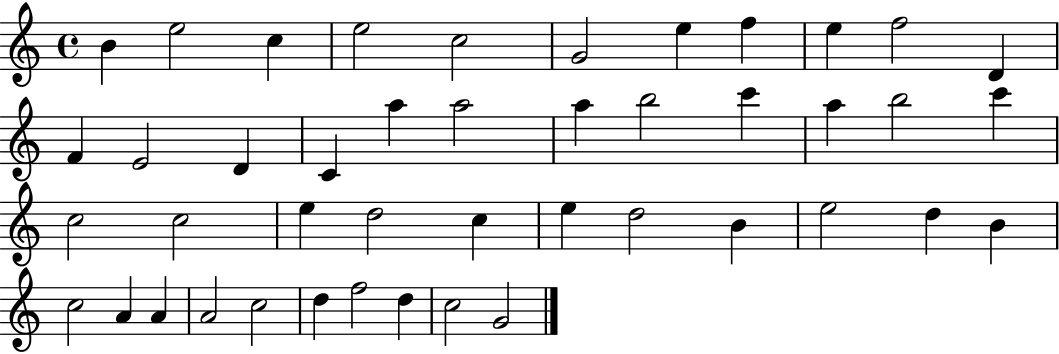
B4/q E5/h C5/q E5/h C5/h G4/h E5/q F5/q E5/q F5/h D4/q F4/q E4/h D4/q C4/q A5/q A5/h A5/q B5/h C6/q A5/q B5/h C6/q C5/h C5/h E5/q D5/h C5/q E5/q D5/h B4/q E5/h D5/q B4/q C5/h A4/q A4/q A4/h C5/h D5/q F5/h D5/q C5/h G4/h